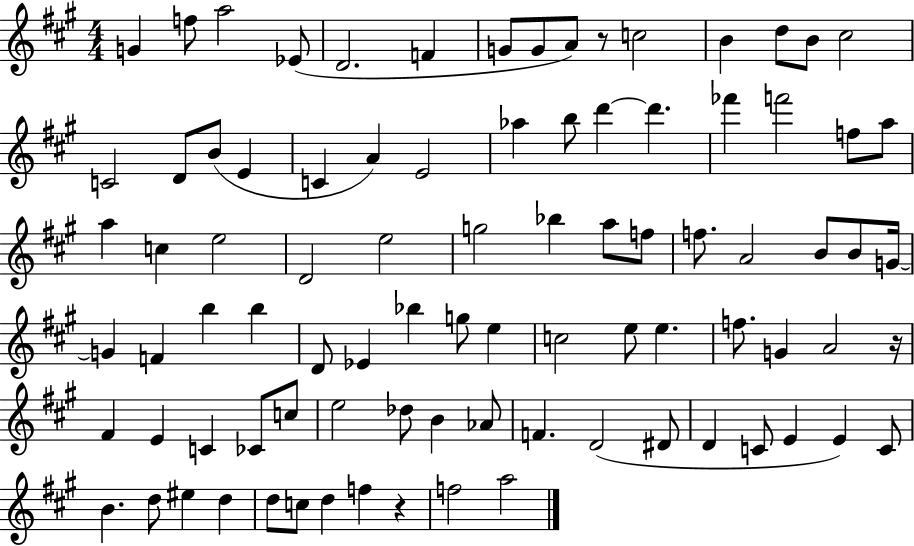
X:1
T:
M:4/4
L:1/8
K:A
=G2 =f a4 (_E | D6 =F2 | =G =G A) z =c4 | B2 d B c4 |
=C4 D (B E2 | =C2 A2) E4 | _a2 b d'2- d'3 | _f'2 =f'4 =f a |
a2 =c2 e4 | D4 e4 | =g4 _b2 a =f | =f3/2 A4 B B =G/2- |
=G2 =F2 b2 b2 | D _E2 _b2 =g =e2 | =c4 e e3 | =f3/2 =G2 A4 z/2 |
F2 E2 =C2 _C =c | e4 _d B2 _A | =F3 (D4 ^D | D2 =C E2 E2) =C |
B3 d ^e2 d2 | d =c d2 =f2 z2 | =f4 a4 |]